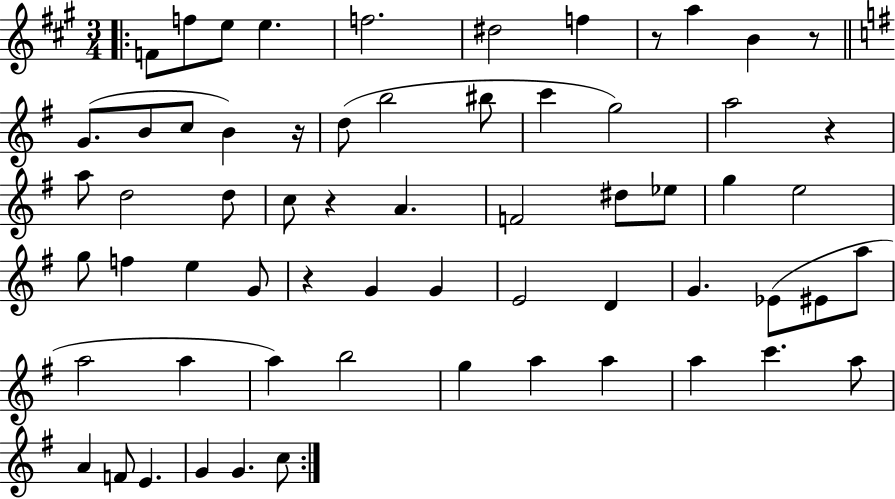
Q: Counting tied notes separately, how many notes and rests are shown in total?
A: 63